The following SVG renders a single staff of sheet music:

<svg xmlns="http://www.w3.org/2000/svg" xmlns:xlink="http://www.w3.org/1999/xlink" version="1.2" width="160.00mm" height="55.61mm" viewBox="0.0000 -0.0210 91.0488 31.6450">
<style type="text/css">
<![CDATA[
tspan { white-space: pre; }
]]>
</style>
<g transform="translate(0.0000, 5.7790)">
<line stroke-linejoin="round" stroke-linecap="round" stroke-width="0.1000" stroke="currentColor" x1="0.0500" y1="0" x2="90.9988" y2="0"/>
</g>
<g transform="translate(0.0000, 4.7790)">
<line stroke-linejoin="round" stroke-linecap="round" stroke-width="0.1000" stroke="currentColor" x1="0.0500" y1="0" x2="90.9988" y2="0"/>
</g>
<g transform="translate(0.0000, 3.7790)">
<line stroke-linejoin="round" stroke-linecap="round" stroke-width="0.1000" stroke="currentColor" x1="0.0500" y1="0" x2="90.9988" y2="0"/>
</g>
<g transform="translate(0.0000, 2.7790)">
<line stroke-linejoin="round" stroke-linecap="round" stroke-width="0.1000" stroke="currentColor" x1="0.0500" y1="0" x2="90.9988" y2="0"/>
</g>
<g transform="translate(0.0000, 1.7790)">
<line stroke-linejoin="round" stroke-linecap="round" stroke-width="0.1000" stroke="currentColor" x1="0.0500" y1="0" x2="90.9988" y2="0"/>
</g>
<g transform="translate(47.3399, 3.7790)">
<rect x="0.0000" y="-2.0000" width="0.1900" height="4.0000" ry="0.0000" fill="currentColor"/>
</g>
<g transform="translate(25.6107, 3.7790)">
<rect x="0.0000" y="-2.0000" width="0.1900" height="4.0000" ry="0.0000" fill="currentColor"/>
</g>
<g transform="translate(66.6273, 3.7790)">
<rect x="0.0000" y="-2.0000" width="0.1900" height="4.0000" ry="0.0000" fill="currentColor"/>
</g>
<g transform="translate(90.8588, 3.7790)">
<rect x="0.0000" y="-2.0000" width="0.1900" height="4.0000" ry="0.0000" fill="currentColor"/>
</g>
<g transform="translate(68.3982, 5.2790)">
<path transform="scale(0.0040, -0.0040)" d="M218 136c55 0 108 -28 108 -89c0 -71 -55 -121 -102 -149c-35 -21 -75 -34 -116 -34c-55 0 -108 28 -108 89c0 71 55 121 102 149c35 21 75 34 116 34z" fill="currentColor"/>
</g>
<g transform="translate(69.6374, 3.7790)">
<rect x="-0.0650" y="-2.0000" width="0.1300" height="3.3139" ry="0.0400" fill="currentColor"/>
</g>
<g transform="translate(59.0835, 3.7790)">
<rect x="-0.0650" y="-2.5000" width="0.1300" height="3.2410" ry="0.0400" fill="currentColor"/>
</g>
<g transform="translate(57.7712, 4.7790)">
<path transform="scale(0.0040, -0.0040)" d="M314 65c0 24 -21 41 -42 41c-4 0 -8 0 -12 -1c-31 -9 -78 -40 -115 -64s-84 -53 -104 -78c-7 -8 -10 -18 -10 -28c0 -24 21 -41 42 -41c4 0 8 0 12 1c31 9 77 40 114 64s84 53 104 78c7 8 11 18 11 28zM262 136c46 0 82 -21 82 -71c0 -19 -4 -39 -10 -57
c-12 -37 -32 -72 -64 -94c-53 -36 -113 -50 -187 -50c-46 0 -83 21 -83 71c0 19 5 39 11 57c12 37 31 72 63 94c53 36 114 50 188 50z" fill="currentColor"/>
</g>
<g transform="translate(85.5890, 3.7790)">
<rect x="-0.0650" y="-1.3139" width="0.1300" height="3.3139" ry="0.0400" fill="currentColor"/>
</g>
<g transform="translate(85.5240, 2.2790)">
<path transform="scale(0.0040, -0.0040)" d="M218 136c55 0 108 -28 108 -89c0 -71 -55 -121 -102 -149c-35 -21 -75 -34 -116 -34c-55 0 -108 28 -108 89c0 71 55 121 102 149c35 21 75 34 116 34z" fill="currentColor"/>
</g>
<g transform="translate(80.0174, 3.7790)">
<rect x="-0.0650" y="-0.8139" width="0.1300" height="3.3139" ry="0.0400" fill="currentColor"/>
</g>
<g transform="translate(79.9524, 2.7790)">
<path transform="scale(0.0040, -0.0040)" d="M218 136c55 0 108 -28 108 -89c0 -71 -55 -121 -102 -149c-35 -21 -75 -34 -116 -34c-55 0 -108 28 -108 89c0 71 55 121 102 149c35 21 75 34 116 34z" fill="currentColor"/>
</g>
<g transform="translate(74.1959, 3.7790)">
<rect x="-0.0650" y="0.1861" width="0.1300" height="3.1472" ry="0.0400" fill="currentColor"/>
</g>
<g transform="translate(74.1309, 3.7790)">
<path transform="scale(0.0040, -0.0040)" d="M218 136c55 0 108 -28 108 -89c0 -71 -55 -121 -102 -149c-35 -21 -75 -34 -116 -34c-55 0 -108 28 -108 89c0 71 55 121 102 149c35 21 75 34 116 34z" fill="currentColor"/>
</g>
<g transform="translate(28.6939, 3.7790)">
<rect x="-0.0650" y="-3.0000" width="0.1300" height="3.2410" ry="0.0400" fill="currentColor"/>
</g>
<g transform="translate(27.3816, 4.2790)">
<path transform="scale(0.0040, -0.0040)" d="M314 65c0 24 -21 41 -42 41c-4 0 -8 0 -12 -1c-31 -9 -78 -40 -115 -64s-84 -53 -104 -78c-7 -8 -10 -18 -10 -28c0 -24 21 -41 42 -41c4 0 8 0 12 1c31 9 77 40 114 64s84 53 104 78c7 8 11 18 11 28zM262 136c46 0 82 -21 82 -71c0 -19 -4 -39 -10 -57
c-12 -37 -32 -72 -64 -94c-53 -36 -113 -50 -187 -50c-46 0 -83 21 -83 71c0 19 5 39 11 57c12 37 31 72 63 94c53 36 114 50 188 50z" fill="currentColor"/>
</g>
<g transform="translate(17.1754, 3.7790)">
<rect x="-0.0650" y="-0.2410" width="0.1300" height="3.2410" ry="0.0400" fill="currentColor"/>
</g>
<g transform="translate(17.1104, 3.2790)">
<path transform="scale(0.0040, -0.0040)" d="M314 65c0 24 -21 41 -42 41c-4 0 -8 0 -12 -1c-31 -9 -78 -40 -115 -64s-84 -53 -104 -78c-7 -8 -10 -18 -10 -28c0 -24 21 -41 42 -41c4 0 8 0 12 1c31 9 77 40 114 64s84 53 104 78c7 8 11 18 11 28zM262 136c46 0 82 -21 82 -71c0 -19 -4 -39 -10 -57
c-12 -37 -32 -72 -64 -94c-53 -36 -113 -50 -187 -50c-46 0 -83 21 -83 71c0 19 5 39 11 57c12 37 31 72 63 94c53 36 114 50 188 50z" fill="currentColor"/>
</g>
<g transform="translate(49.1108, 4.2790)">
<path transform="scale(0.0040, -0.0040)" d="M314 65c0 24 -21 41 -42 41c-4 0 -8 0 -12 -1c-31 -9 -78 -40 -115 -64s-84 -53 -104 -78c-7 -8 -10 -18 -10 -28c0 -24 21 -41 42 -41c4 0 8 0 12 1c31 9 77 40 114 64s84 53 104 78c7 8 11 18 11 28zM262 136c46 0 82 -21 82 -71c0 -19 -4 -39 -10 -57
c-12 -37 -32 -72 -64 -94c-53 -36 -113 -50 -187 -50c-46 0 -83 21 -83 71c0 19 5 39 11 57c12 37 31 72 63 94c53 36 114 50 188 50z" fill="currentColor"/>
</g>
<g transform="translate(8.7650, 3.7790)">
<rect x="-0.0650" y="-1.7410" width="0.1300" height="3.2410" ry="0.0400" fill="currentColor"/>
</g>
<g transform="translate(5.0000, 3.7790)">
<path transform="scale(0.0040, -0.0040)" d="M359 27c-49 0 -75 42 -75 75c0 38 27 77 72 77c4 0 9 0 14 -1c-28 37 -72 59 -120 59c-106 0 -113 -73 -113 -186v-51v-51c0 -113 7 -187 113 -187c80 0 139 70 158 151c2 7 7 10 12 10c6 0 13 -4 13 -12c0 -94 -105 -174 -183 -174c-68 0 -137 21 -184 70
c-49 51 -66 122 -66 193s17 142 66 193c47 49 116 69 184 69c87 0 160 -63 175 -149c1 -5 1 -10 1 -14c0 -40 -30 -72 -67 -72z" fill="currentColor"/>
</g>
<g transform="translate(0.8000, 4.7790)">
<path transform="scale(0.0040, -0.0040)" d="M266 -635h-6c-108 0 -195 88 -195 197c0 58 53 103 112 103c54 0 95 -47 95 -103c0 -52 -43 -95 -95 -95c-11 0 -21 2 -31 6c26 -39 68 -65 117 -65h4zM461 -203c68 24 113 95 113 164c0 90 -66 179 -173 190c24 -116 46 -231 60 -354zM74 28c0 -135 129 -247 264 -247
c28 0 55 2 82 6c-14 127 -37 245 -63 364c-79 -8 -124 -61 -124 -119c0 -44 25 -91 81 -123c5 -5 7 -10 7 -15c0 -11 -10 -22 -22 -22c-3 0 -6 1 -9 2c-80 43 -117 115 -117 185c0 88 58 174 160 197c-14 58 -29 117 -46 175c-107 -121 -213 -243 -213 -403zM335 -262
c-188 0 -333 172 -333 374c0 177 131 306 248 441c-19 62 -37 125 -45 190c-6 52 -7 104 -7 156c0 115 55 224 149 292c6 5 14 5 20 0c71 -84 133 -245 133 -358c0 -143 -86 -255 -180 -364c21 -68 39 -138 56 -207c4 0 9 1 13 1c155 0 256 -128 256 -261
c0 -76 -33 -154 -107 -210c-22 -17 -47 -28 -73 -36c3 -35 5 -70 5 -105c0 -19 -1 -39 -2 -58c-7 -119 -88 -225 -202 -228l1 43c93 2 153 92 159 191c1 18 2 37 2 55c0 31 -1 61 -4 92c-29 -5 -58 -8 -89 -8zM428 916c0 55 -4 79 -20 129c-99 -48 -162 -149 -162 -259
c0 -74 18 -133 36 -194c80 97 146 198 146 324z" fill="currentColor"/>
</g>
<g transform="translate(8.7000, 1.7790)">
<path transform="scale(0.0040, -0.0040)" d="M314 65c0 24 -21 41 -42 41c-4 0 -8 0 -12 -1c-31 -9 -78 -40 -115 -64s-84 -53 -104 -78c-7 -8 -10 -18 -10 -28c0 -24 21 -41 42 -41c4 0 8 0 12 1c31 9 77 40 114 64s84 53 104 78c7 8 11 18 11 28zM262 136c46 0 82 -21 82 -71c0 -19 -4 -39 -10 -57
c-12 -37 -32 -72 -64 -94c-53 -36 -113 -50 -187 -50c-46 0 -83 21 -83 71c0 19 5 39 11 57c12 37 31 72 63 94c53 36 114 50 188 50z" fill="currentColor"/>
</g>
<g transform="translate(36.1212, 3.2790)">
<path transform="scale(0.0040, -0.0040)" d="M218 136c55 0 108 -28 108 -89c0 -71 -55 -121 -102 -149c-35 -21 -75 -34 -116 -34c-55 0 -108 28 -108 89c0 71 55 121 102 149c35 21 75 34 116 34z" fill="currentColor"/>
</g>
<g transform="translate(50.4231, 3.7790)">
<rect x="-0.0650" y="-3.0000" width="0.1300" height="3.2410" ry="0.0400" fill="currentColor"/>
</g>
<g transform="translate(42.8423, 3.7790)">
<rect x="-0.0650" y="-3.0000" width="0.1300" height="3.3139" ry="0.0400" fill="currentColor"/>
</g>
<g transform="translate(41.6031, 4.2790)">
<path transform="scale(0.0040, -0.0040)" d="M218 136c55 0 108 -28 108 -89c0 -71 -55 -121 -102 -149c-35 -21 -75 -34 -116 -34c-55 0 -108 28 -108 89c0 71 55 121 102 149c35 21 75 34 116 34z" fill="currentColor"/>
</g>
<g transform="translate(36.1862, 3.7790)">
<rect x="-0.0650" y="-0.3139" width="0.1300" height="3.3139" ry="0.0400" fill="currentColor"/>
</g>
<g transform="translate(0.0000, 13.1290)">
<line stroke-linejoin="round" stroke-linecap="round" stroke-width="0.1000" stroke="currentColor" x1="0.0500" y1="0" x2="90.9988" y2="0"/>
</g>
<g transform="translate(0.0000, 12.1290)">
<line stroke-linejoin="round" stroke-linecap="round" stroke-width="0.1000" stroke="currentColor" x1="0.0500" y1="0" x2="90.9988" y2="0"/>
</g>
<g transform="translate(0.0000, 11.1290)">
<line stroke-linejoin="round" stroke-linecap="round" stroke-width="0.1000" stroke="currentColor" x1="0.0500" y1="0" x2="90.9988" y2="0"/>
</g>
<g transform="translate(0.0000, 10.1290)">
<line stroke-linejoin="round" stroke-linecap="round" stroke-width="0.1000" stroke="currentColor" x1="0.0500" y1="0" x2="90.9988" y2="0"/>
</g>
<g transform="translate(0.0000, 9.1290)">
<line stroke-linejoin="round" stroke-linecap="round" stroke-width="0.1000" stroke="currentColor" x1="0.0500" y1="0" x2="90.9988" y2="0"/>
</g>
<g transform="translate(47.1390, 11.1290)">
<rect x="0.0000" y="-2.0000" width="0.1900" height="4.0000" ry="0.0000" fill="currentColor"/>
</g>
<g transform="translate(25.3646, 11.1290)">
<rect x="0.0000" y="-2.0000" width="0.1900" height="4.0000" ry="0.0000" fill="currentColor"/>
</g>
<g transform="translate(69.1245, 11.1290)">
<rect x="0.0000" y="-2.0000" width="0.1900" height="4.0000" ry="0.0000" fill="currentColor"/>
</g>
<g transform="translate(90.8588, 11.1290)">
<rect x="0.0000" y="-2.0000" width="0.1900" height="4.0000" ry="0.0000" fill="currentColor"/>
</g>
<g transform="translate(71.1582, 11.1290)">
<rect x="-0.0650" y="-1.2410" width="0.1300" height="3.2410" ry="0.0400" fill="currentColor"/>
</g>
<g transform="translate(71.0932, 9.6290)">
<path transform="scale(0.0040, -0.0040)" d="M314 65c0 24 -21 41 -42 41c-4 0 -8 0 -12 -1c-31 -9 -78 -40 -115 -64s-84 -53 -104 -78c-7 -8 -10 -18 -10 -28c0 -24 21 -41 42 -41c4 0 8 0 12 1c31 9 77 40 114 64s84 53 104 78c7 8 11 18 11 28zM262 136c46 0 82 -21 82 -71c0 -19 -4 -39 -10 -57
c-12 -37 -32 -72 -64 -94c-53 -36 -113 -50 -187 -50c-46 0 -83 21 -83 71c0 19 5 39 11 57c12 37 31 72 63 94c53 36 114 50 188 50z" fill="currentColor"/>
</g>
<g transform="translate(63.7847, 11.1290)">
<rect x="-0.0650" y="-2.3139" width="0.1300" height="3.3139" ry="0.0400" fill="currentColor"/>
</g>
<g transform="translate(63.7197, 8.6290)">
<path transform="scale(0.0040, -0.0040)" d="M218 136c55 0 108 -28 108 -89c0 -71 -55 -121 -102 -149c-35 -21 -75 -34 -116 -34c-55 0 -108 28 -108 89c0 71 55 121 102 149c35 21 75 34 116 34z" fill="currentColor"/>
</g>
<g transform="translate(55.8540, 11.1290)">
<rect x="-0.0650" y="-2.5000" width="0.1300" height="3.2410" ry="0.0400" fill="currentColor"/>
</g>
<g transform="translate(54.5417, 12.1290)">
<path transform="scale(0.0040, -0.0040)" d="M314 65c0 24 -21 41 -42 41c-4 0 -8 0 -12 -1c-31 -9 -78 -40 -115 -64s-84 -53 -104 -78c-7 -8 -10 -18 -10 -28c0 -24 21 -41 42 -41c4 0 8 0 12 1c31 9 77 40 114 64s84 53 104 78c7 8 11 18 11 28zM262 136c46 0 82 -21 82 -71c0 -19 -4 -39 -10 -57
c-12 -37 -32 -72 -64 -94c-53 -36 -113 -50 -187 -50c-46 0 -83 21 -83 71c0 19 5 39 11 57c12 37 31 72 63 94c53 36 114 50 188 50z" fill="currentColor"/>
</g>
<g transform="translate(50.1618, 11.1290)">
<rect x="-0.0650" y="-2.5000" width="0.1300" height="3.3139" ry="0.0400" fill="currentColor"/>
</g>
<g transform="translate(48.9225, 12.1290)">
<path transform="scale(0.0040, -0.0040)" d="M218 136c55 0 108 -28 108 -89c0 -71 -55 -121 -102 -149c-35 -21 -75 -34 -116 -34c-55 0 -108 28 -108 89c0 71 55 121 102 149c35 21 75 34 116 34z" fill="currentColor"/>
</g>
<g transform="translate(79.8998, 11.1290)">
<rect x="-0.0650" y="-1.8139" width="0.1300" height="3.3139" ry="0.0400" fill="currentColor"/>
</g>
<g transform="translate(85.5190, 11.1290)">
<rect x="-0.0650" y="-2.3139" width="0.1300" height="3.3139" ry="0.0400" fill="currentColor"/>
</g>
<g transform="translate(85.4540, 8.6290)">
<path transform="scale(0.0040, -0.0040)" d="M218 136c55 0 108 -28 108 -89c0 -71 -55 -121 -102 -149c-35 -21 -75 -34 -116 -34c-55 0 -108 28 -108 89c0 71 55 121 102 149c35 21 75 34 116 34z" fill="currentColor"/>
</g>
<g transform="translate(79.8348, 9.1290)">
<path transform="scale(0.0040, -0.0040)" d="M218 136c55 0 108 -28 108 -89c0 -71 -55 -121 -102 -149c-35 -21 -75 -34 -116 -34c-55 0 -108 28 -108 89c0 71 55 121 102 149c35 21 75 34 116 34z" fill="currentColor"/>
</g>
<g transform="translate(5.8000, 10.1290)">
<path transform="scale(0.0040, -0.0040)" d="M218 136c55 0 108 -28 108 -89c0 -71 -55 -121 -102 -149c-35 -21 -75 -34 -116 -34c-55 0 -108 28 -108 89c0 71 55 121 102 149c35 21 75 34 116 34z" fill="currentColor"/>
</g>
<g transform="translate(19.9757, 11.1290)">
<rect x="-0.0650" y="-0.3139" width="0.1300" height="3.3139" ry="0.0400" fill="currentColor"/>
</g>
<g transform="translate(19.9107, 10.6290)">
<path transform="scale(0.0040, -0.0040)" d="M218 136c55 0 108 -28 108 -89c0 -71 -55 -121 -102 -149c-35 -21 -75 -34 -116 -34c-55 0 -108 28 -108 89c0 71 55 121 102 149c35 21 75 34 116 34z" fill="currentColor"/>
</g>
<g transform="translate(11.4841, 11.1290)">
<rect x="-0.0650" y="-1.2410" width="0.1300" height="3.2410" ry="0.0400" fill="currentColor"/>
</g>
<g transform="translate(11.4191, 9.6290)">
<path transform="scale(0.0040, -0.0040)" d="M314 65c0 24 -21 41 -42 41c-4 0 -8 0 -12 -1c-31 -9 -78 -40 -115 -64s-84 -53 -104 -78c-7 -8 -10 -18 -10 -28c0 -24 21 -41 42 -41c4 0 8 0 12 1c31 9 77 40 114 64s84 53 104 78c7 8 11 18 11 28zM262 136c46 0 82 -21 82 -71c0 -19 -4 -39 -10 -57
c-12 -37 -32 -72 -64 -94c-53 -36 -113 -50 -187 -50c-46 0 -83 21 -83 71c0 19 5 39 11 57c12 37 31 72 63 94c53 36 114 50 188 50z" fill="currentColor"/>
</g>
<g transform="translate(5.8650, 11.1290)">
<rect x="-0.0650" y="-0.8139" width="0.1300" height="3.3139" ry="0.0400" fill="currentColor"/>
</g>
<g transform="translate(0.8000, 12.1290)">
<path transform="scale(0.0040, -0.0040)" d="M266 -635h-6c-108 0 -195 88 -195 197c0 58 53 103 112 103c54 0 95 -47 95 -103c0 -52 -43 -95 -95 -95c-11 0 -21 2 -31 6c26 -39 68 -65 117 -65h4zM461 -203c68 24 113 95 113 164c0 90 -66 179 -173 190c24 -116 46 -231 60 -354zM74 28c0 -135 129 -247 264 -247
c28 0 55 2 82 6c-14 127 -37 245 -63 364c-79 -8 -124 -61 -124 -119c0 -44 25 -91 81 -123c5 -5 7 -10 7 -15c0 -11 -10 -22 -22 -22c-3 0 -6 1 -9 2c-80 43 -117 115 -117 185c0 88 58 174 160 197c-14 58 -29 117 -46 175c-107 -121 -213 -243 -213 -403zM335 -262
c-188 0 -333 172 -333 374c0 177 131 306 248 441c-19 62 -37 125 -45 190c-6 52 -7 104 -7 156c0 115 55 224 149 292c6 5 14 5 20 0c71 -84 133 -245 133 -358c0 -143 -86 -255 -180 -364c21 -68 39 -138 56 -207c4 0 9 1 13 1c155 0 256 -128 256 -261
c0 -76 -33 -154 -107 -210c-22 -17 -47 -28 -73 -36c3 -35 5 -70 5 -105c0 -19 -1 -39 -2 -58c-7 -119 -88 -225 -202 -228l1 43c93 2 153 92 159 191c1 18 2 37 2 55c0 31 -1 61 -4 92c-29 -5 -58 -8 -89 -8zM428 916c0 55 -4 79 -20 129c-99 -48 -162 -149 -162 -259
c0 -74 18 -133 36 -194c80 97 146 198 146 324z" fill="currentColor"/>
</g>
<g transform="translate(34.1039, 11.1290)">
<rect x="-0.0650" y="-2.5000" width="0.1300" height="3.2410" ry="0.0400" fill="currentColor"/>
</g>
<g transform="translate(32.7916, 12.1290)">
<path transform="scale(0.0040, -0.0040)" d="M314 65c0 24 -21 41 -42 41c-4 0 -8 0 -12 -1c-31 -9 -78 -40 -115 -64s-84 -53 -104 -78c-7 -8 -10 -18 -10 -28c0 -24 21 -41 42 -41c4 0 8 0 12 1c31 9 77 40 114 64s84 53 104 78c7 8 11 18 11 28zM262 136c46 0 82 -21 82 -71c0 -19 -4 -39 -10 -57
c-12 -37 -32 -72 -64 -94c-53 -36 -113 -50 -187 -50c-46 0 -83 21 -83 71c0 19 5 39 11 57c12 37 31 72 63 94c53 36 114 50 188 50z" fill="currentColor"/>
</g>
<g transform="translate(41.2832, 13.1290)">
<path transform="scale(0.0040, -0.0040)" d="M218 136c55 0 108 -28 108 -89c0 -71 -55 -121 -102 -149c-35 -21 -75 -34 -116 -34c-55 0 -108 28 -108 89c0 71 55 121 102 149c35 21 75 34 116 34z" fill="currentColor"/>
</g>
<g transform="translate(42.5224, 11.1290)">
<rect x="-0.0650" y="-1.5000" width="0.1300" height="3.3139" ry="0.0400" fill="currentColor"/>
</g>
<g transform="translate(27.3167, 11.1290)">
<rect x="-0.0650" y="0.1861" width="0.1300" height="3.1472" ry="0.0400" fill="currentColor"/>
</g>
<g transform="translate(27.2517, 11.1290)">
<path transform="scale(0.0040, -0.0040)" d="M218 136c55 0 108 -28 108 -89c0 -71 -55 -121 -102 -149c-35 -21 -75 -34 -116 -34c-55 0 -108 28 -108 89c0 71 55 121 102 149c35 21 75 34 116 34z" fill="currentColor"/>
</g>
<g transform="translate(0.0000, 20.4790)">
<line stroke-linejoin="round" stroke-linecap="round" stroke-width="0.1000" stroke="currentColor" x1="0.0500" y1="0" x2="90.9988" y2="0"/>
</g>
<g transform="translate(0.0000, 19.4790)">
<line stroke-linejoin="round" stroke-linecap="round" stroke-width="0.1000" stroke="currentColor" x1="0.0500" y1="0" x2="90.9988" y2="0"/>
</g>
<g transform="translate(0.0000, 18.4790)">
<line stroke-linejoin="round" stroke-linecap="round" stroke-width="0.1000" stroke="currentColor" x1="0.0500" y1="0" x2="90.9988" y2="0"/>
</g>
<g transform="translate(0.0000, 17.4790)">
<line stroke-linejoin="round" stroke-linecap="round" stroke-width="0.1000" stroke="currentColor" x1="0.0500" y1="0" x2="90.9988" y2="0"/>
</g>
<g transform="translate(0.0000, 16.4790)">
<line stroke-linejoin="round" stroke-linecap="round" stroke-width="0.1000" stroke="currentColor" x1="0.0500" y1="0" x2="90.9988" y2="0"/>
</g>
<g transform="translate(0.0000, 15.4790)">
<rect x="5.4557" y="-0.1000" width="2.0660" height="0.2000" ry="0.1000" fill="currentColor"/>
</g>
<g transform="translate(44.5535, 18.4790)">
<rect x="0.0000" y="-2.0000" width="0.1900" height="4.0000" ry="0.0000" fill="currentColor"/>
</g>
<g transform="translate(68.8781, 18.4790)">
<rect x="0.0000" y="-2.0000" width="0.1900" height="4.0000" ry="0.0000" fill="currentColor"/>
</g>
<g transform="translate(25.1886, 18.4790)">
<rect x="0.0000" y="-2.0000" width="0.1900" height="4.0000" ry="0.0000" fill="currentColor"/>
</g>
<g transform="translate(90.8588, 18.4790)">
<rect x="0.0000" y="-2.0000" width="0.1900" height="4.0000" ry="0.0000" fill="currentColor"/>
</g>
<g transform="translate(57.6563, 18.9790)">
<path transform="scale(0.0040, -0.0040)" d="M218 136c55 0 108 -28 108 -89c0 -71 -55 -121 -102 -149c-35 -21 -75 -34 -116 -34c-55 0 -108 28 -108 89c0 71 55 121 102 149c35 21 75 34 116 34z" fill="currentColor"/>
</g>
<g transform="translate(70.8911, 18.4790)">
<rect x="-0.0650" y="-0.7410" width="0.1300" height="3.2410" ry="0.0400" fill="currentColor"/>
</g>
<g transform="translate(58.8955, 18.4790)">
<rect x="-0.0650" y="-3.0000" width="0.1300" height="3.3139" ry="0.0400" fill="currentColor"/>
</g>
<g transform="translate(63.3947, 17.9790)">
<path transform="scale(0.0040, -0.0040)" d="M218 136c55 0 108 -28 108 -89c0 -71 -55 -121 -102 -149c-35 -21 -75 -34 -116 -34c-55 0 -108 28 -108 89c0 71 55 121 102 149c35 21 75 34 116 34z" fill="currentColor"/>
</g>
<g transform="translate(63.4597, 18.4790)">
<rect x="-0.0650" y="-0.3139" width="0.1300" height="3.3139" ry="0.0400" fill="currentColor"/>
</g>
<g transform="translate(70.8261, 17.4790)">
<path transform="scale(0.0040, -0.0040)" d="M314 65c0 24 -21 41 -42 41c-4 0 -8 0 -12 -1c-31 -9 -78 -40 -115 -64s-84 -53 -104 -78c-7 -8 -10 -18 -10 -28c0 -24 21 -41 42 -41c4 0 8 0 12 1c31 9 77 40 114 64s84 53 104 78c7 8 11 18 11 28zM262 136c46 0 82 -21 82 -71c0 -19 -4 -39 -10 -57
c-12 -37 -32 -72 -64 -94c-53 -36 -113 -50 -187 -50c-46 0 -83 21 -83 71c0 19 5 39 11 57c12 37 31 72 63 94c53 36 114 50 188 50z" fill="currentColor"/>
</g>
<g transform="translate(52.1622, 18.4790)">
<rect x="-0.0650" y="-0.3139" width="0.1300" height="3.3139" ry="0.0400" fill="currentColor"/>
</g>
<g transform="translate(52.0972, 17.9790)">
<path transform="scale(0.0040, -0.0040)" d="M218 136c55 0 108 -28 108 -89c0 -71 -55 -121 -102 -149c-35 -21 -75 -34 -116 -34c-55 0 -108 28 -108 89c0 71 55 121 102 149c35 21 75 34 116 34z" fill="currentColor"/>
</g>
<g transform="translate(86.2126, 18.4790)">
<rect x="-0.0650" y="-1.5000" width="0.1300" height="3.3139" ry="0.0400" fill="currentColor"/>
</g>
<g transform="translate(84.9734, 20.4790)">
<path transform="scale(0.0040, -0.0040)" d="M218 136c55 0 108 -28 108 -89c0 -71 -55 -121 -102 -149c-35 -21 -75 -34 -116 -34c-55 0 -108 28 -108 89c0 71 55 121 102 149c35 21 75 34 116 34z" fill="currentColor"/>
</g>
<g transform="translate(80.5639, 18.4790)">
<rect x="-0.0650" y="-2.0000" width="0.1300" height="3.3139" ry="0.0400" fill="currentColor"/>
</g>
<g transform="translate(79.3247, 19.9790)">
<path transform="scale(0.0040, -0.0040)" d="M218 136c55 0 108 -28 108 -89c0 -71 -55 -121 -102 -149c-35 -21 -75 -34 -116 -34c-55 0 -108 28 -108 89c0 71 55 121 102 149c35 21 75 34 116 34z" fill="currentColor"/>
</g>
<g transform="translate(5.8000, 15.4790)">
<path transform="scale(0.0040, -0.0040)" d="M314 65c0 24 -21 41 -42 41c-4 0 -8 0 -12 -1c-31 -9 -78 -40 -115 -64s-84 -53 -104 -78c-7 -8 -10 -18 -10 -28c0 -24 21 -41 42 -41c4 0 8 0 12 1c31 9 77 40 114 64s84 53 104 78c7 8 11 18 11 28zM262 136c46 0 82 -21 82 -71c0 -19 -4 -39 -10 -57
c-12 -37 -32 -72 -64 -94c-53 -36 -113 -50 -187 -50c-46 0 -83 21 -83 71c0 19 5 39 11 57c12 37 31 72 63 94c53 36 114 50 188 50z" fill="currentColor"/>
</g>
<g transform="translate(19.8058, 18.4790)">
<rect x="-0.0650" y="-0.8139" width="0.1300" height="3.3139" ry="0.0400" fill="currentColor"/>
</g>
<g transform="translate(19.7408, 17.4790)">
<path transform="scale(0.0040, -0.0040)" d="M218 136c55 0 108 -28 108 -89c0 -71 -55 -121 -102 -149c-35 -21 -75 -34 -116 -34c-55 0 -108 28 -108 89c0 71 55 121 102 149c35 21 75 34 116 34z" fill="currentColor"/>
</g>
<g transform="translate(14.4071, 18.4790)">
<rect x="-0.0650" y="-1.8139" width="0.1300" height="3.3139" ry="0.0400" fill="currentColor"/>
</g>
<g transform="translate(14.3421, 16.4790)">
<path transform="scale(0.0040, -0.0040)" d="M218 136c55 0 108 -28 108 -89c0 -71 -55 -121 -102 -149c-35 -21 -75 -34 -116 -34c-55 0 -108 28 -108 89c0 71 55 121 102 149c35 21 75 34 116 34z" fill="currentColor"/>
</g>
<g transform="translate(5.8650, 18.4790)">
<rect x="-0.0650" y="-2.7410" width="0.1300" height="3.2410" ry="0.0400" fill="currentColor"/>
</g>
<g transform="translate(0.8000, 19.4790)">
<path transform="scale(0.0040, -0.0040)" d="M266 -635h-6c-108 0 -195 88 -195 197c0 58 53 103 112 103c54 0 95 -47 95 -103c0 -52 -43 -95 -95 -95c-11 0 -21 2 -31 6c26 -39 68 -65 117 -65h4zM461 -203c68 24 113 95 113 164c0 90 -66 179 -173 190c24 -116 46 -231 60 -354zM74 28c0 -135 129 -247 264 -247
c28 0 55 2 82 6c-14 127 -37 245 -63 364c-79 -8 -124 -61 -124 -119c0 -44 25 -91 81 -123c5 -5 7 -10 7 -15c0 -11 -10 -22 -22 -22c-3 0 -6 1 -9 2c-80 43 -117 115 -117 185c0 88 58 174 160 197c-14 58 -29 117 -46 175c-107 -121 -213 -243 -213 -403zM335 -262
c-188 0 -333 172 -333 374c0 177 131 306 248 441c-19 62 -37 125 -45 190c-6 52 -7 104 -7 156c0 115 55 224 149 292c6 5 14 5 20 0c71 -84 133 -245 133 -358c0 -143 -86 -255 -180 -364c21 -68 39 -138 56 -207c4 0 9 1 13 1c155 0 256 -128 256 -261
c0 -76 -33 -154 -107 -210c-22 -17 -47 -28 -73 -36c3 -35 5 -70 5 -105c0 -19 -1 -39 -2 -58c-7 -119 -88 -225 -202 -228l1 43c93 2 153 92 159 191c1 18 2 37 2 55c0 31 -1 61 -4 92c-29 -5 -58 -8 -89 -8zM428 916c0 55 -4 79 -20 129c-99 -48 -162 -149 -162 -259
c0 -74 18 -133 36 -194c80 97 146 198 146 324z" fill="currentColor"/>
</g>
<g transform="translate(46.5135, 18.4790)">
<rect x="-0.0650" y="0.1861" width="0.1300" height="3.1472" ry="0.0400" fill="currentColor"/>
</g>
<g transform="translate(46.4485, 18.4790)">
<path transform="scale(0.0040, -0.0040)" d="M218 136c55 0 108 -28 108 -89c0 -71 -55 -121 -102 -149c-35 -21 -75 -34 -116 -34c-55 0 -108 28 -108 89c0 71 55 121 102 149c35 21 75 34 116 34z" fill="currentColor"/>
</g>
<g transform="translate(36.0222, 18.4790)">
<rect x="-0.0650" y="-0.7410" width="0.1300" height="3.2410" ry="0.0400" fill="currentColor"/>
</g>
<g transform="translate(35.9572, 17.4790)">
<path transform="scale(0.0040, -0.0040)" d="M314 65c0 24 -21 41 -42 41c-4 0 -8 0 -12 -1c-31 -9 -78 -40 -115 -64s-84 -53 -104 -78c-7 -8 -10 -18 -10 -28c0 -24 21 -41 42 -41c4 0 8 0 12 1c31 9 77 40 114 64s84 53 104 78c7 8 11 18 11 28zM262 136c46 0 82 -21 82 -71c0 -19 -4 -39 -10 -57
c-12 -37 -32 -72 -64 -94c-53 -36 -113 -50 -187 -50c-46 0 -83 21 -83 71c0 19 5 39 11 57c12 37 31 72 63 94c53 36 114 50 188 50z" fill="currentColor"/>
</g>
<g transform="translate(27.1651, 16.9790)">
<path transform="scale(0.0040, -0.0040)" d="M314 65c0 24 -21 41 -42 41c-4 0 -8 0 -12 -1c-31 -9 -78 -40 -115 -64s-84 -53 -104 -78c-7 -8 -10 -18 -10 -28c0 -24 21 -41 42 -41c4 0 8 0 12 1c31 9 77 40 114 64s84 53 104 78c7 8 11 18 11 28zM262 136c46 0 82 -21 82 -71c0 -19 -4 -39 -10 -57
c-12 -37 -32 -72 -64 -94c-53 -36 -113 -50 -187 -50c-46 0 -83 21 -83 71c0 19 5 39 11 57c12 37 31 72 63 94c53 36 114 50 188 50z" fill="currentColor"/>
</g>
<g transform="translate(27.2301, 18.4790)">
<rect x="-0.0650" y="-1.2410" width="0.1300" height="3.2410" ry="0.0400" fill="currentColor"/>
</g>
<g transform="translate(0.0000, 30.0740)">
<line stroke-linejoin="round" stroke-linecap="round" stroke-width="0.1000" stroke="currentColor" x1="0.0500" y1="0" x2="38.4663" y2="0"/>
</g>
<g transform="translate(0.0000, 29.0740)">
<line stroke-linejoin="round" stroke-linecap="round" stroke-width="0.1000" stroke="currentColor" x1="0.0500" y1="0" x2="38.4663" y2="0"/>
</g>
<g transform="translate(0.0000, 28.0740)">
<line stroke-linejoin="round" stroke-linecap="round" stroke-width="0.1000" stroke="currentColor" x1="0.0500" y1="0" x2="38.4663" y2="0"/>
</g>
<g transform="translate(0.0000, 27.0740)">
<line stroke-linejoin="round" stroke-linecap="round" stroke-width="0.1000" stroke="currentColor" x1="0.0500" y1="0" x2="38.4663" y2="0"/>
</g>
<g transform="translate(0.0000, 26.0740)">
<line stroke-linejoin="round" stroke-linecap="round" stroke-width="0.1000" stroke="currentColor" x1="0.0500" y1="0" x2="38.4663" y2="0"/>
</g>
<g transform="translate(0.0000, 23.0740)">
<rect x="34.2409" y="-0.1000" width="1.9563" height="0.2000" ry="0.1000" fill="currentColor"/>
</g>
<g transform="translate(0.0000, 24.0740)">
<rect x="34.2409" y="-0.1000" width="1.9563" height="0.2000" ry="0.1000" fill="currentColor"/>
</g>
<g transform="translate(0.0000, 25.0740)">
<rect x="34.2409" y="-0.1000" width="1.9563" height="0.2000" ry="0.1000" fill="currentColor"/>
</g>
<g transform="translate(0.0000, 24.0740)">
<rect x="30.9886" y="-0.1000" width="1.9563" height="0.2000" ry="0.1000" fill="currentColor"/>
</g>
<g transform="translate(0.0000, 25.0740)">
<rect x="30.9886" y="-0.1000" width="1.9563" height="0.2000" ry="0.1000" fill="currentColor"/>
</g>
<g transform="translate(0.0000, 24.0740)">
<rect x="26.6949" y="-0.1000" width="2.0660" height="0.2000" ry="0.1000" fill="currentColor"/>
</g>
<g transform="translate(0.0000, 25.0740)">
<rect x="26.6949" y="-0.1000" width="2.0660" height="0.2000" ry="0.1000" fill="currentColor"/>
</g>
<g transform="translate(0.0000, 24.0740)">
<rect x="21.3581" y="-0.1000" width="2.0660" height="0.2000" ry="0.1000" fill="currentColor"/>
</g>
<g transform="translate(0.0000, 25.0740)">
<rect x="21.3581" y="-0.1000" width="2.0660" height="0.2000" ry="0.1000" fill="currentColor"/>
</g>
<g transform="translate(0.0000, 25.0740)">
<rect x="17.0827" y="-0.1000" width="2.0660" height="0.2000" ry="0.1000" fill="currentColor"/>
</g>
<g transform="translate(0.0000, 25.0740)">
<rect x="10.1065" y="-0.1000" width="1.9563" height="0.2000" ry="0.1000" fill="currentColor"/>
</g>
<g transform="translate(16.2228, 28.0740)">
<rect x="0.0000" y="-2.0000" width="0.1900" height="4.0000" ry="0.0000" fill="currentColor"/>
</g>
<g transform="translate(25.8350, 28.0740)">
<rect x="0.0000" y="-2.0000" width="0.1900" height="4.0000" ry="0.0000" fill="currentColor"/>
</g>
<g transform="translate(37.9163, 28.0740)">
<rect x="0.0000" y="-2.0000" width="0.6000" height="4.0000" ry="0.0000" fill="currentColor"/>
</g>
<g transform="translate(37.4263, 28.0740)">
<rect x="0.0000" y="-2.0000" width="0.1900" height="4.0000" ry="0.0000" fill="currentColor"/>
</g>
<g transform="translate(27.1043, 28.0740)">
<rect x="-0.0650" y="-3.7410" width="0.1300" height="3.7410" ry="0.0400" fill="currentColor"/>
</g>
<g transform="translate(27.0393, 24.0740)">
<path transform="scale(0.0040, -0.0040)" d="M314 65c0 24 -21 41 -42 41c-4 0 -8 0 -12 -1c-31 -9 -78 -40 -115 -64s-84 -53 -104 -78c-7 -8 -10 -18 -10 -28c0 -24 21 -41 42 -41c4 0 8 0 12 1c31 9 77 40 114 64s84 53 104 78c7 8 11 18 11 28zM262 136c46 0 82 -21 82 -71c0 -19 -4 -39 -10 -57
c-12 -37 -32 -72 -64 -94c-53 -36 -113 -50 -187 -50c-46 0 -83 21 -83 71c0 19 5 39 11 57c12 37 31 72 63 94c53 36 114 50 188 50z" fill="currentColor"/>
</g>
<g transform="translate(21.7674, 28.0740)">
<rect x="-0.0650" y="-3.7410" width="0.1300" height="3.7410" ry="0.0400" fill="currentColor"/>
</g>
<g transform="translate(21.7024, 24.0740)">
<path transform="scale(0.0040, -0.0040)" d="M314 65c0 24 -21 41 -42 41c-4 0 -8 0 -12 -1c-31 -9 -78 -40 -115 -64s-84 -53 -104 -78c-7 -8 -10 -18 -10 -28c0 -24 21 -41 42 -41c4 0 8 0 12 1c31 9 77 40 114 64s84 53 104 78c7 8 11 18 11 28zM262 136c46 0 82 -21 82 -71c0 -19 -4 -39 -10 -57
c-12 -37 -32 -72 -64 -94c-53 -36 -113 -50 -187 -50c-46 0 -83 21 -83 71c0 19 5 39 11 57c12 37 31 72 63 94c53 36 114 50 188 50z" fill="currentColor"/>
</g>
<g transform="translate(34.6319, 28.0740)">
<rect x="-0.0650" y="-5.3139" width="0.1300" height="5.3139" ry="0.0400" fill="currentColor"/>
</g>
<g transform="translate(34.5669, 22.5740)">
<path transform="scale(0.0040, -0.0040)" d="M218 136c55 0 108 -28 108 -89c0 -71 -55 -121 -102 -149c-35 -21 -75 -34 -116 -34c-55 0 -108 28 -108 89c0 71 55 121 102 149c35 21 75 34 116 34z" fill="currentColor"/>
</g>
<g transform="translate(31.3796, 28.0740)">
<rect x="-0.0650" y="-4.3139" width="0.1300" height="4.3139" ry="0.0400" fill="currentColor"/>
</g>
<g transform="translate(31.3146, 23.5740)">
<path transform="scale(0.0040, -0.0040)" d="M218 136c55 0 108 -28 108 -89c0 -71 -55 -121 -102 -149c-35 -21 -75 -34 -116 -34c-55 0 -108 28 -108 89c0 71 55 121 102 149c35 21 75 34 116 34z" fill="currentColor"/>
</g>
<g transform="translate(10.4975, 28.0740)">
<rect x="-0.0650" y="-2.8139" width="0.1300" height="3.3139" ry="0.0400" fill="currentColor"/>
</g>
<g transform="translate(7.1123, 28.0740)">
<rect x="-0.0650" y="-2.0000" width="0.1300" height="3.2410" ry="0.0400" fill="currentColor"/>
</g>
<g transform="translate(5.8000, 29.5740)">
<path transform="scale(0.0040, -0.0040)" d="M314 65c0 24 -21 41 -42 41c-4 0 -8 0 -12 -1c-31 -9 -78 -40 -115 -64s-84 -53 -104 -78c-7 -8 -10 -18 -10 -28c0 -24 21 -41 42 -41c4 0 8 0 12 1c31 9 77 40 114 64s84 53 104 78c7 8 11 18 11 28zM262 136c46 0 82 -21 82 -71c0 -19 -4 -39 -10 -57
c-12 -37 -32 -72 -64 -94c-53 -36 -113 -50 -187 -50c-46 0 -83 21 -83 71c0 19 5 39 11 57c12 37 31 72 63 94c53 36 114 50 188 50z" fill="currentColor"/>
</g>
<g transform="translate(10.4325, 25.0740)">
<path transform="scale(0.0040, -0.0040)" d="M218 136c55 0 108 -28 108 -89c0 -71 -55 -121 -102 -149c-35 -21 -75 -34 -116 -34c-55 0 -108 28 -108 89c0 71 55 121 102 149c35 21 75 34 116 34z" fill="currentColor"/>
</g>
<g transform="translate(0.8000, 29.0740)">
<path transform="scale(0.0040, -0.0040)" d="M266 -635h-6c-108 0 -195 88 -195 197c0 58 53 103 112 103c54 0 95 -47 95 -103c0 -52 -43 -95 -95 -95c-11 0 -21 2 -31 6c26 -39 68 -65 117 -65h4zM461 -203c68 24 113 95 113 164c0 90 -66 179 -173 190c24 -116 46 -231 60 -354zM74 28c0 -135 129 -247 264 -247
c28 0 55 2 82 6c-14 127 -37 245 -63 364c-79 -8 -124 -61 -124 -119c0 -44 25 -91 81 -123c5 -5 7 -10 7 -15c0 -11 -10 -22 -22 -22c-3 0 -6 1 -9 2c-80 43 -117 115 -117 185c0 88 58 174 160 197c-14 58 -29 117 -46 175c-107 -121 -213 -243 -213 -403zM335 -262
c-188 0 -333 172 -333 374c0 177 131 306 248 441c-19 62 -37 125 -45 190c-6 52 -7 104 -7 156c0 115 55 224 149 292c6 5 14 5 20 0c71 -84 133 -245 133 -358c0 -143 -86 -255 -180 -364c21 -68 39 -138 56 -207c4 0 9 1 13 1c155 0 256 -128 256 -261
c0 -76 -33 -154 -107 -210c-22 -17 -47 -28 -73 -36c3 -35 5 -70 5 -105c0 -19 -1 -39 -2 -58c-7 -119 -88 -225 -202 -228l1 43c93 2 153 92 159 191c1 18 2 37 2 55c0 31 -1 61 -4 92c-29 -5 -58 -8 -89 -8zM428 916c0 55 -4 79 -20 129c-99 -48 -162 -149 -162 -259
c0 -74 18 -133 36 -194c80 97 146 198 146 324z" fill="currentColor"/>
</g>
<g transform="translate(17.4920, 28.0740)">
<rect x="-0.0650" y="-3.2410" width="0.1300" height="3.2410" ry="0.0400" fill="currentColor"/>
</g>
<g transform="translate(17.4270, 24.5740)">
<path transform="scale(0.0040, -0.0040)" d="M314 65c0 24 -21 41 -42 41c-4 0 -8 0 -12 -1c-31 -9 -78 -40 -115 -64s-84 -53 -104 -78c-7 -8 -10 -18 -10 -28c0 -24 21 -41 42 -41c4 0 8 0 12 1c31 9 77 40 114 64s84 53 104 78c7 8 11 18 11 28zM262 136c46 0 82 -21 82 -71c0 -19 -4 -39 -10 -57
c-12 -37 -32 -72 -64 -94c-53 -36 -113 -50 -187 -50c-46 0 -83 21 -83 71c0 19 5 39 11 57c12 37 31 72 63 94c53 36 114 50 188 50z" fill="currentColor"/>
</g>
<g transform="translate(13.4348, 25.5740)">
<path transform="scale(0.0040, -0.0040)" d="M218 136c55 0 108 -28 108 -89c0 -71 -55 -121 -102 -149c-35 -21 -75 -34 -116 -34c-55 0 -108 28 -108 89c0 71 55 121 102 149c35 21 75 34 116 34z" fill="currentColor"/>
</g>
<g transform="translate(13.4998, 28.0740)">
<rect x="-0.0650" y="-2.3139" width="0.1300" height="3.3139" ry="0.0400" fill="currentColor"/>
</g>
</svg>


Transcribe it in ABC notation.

X:1
T:
M:C
L:1/8
K:C
f4 c4 | A4 c2 A2 | A4 G4 | F2 B2 d2 e2 |
d2 e4 c2 | B2 G4 E2 | G2 G4 g2 | e4 f2 g2 |
a4 f2 d2 | e4 d4 | B2 c2 A2 c2 | d4 F2 E2 |
F4 a2 g2 | b4 c'4 | c'4 d'2 f'2 |]